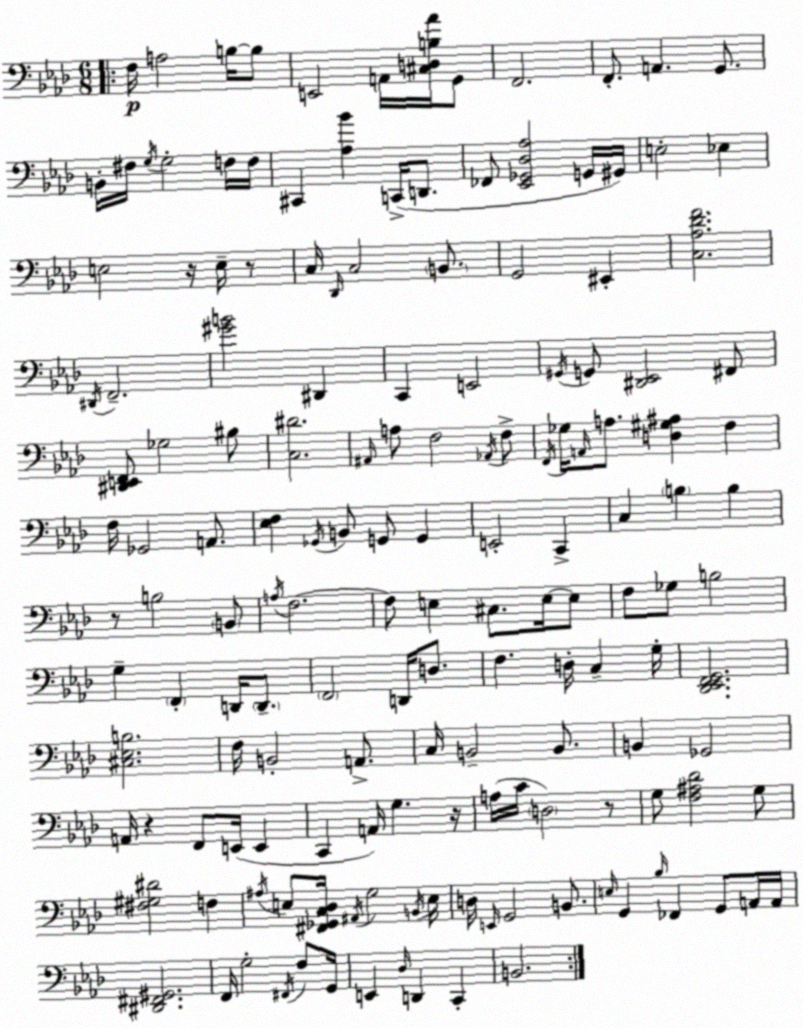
X:1
T:
M:6/8
L:1/8
K:Fm clef=bass
|: !p!F,/2 =A,4 =B,/2- =B, | =E,,4 =A,,/2 [^C,=D,=B,_A]/2 G,, | F,,6 | .F,,3/2 =A,,3 G,,3/2 |
.=B,,/2 ^F,/2 {/G,/2} .G,4 =F,/2 =F,/2 | ^C,,2 [A,B]2 (!accent!=C,,/2 =D,,3/2 | _F,, [E,,_G,,D,A,]4 =G,,/2 ^G,,/2) | .=E,4 _E,2 |
=E,4 z/2 !tenuto!=E,/2 z | C,/2 {D,,/2} C,4 =B,,3/2 | G,,4 .^E,,2 | [C,A,DF]6 |
{/^D,,/2} !tenuto!F,,6 | [^G=B]4 ^D,,2 | C,,2 =E,,4 | {/^G,,/2} =G,, [^D,,E,,]4 ^F,, |
[^D,,=E,,F,,] _G,4 ^B, | [C,^D]6 | {^A,,/2} =A, F,4 {/_A,,/2} !accent!F, | {/F,,/2} _G,/2 {=A,,/2} =A,3/2 [=D,^G,^A,]2 F,2 |
F,/2 _G,,4 =A,,3/2 | [E,F,]2 {/_G,,/2} =B,, =G,, =G,,2 | .=E,,4 !accent!C,,2 | C,2 =B,2 =B,2 |
z =B,4 =B,, | {/=A,/2} F,6- | F, =E,2 ^C,3/2 =E,/2- =E, | F, _G, =B,4 |
!tenuto!G,2 .F,,2 =D,,/2 !tenuto!=D,,3/2 | F,,4 =D,,/2 =D,3/2 | F,3 .=D,/2 !tenuto!C,2 .G,/2 | [D,,E,,F,,G,,]6 |
[^C,E,=B,]6 | F,/2 .=B,,4 !accent!=A,,3/2 | C,/2 !tenuto!=B,,4 =B,,3/2 | =B,,2 _G,,4 |
=A,,/2 z2 F,, (=E,,/2 =E,,2 | C,,2 =A,,/2) G,3 z/2 | (=A,/2 C/2 =D,4) z | G, [F,^A,D]4 G, |
[^F,^G,^D]4 =F,2 | {/^A,/2} =E, [^F,,_G,,C,D,]/2 {/^A,,/2} =G,4 {/=B,,/2} =E,/2 | =D,/2 {=E,,/2} G,,4 =B,,3/2 | {=E,/2} G,,2 {B,/2} _F,,2 G,, =A,,/2 =A,,/2 |
[^D,,^F,,^G,,]6 | F,,/2 .G,4 {/^F,,/2} =F, G,,/2 | =E,,2 {D,/2} =D,,2 .C,,2 | =B,,6 :|